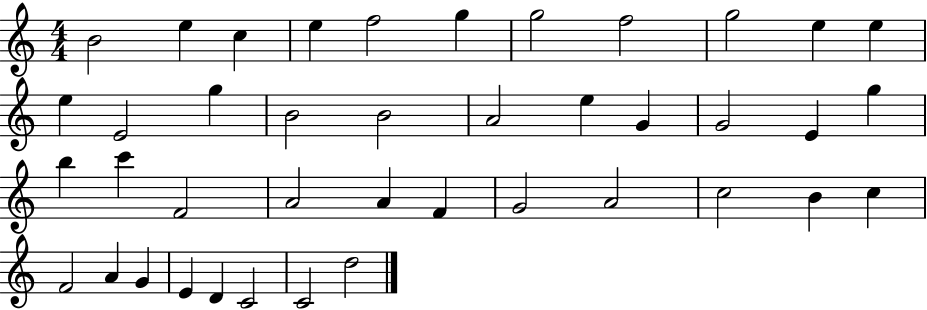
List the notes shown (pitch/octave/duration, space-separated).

B4/h E5/q C5/q E5/q F5/h G5/q G5/h F5/h G5/h E5/q E5/q E5/q E4/h G5/q B4/h B4/h A4/h E5/q G4/q G4/h E4/q G5/q B5/q C6/q F4/h A4/h A4/q F4/q G4/h A4/h C5/h B4/q C5/q F4/h A4/q G4/q E4/q D4/q C4/h C4/h D5/h